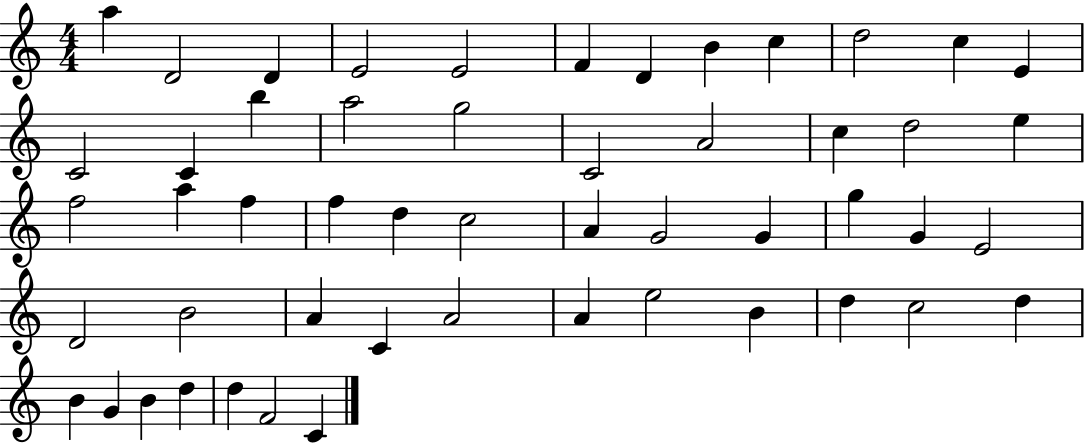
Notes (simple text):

A5/q D4/h D4/q E4/h E4/h F4/q D4/q B4/q C5/q D5/h C5/q E4/q C4/h C4/q B5/q A5/h G5/h C4/h A4/h C5/q D5/h E5/q F5/h A5/q F5/q F5/q D5/q C5/h A4/q G4/h G4/q G5/q G4/q E4/h D4/h B4/h A4/q C4/q A4/h A4/q E5/h B4/q D5/q C5/h D5/q B4/q G4/q B4/q D5/q D5/q F4/h C4/q